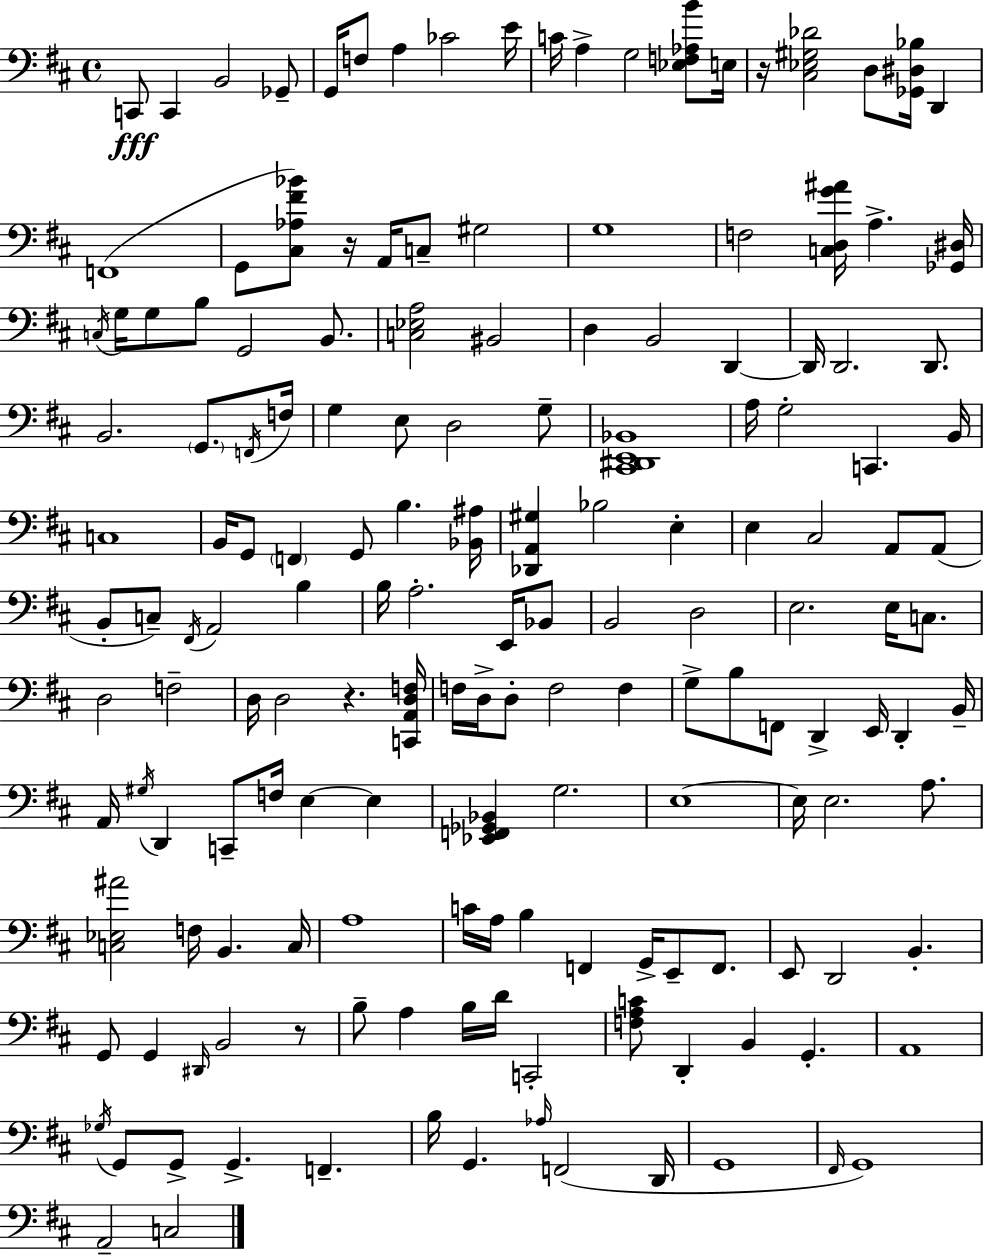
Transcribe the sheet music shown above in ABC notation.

X:1
T:
M:C
L:1/8
K:D clef=bass
!fff!=C,, =C,,2 B,,4 !tenuto!_G,, | G,,/2 =F, A,2 _C4 E/2 | =C/2 !accent!A,2 G,4 [_E,=F,_A,B] =E,/2 | z/2 [C,_E,^G,_D]4 =D, [_G,,^D,_B,]/2 =D,,2 |
(=F,,8 | G,, [C,_A,F_B]) z/2 =A,,/2 !tenuto!=C, ^G,4 | G,8 | =F,4 [=C,D,G^A]/2 !accent!=A,3 [_G,,^D,]/2 |
{/=C,/2} G,/2 G, B, G,,4 B,,3/2 | [=C,_E,A,]4 ^B,,4 | D,2 B,,4 D,,2- | D,,/2 D,,6 D,,3/2 |
B,,6 G,,3/2 {/=F,,/2} =F,/2 | G,2 E, D,4 !tenuto!G, | [C,,^D,,E,,_B,,]8 | A,/2 .G,4 =C,,3 B,,/2 |
=C,8 | B,,/2 G,, =F,,2 G,, B,3 [_B,,^A,]/2 | [_D,,A,,^G,]2 _B,4 .E,2 | E,2 C,4 A,, (A,, |
.B,, !tenuto!=C,) {/F,,/2} A,,4 B,2 | B,/2 .A,6 E,,/2 _B,, | B,,4 D,4 | E,6 E,/2 =C,3/2 |
D,4 !tenuto!=F,4 | D,/2 D,4 z3 [=C,,A,,D,=F,]/2 | =F,/2 !accent!D,/2 .D, =F,4 =F,2 | !accent!G, B, =F,, !accent!D,,2 E,,/2 .D,,2 !tenuto!B,,/2 |
A,,/2 {/^G,/2} D,,2 !tenuto!=C,, =F,/2 E,2- E,2 | [_E,,=F,,_G,,_B,,]2 =G,6 | E,8- | E,/2 E,6 A,3/2 |
[=C,_E,^A]4 =F,/2 B,,3 =C,/2 | A,8 | =C/2 A,/2 B,2 =F,,2 !accent!G,,/2 !tenuto!E,, =F,,3/2 | E,, D,,4 .B,,3 |
G,, G,,2 {^D,,/2} B,,4 z | !tenuto!B, A,2 B,/2 D/2 .=C,,4 | [=F,A,=C] .D,,2 B,,2 .G,,3 | A,,8 |
{/_G,/2} =G,, !accent!=G,, !accent!=G,,3 !tenuto!=F,,3 | B,/2 G,,3 {_A,/2} (=F,,4 D,,/2 | G,,8 | {F,,/2} G,,8) |
!tenuto!A,,4 =C,4 |]